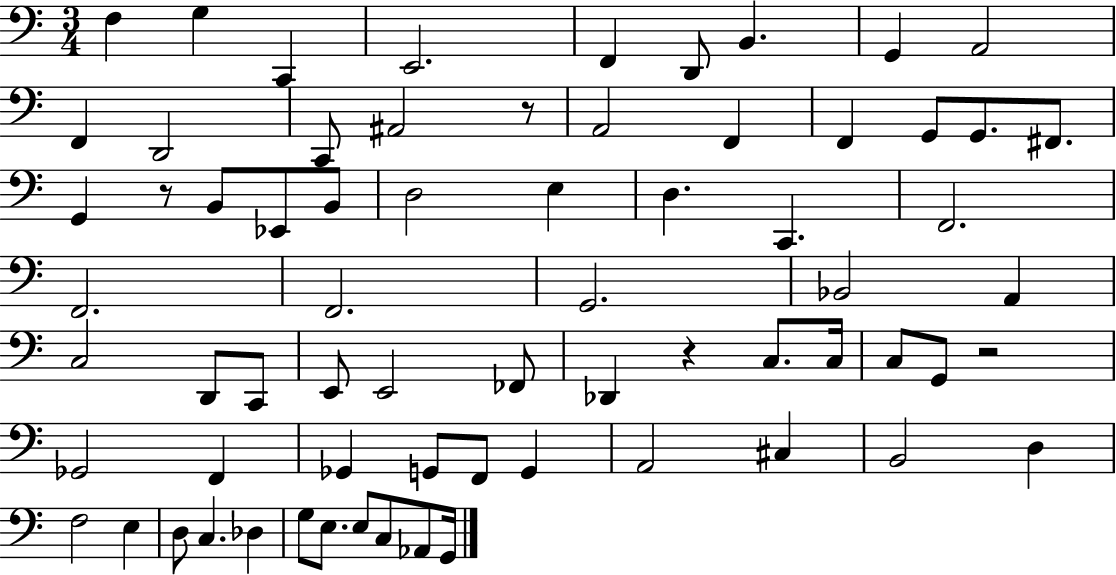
{
  \clef bass
  \numericTimeSignature
  \time 3/4
  \key c \major
  f4 g4 c,4 | e,2. | f,4 d,8 b,4. | g,4 a,2 | \break f,4 d,2 | c,8 ais,2 r8 | a,2 f,4 | f,4 g,8 g,8. fis,8. | \break g,4 r8 b,8 ees,8 b,8 | d2 e4 | d4. c,4. | f,2. | \break f,2. | f,2. | g,2. | bes,2 a,4 | \break c2 d,8 c,8 | e,8 e,2 fes,8 | des,4 r4 c8. c16 | c8 g,8 r2 | \break ges,2 f,4 | ges,4 g,8 f,8 g,4 | a,2 cis4 | b,2 d4 | \break f2 e4 | d8 c4. des4 | g8 e8. e8 c8 aes,8 g,16 | \bar "|."
}